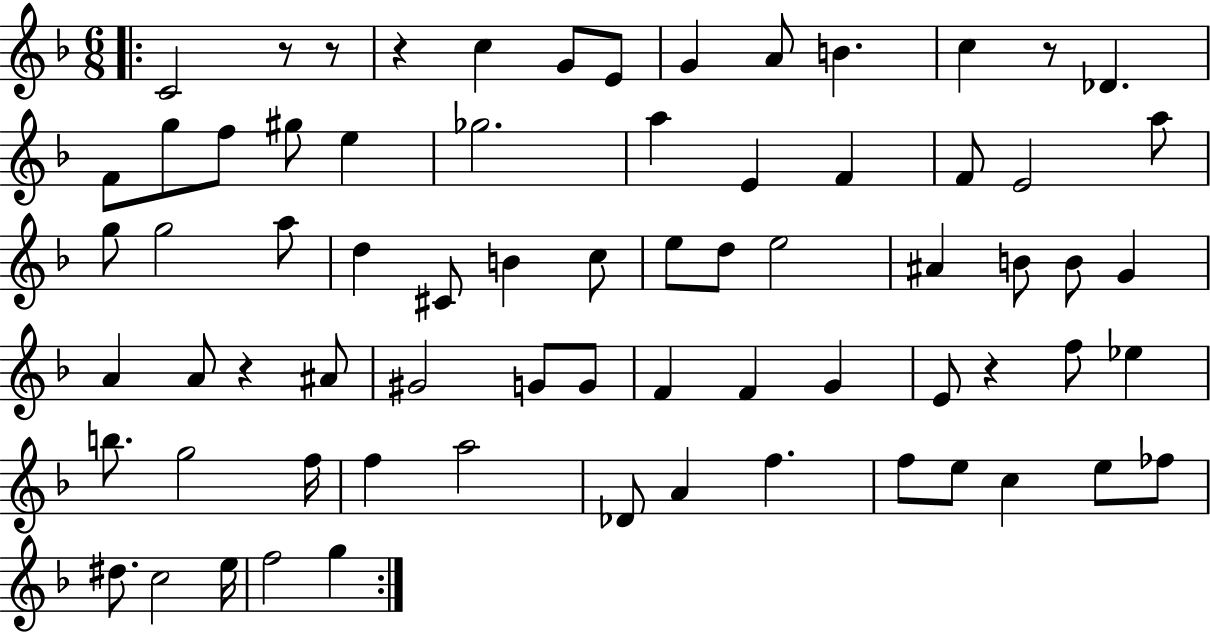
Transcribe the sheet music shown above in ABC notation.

X:1
T:
M:6/8
L:1/8
K:F
|: C4 z z | z2 c2 G E | G2 A =B3 | c2 z _D3 |
F g f ^g e2 | _g6 | a2 E2 F2 | F E4 a |
g g4 a | d2 ^C =B2 =c | e d e4 | ^A2 =B =B G2 |
A2 A z2 ^A | ^G4 =G =G | F2 F2 G2 | E z2 f _e2 |
=b3/2 g4 f/2 | f2 a4 | _D A2 f3 | f e c2 e _f |
^d3/2 c4 e/2 | f4 g2 :|